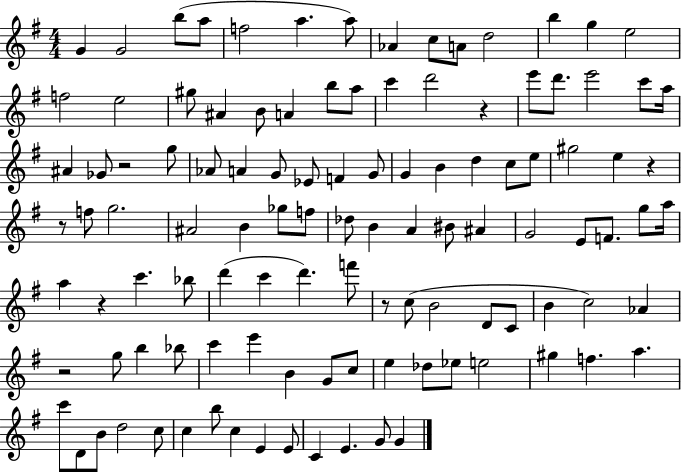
{
  \clef treble
  \numericTimeSignature
  \time 4/4
  \key g \major
  g'4 g'2 b''8( a''8 | f''2 a''4. a''8) | aes'4 c''8 a'8 d''2 | b''4 g''4 e''2 | \break f''2 e''2 | gis''8 ais'4 b'8 a'4 b''8 a''8 | c'''4 d'''2 r4 | e'''8 d'''8. e'''2 c'''8 a''16 | \break ais'4 ges'8 r2 g''8 | aes'8 a'4 g'8 ees'8 f'4 g'8 | g'4 b'4 d''4 c''8 e''8 | gis''2 e''4 r4 | \break r8 f''8 g''2. | ais'2 b'4 ges''8 f''8 | des''8 b'4 a'4 bis'8 ais'4 | g'2 e'8 f'8. g''8 a''16 | \break a''4 r4 c'''4. bes''8 | d'''4( c'''4 d'''4.) f'''8 | r8 c''8( b'2 d'8 c'8 | b'4 c''2) aes'4 | \break r2 g''8 b''4 bes''8 | c'''4 e'''4 b'4 g'8 c''8 | e''4 des''8 ees''8 e''2 | gis''4 f''4. a''4. | \break c'''8 d'8 b'8 d''2 c''8 | c''4 b''8 c''4 e'4 e'8 | c'4 e'4. g'8 g'4 | \bar "|."
}